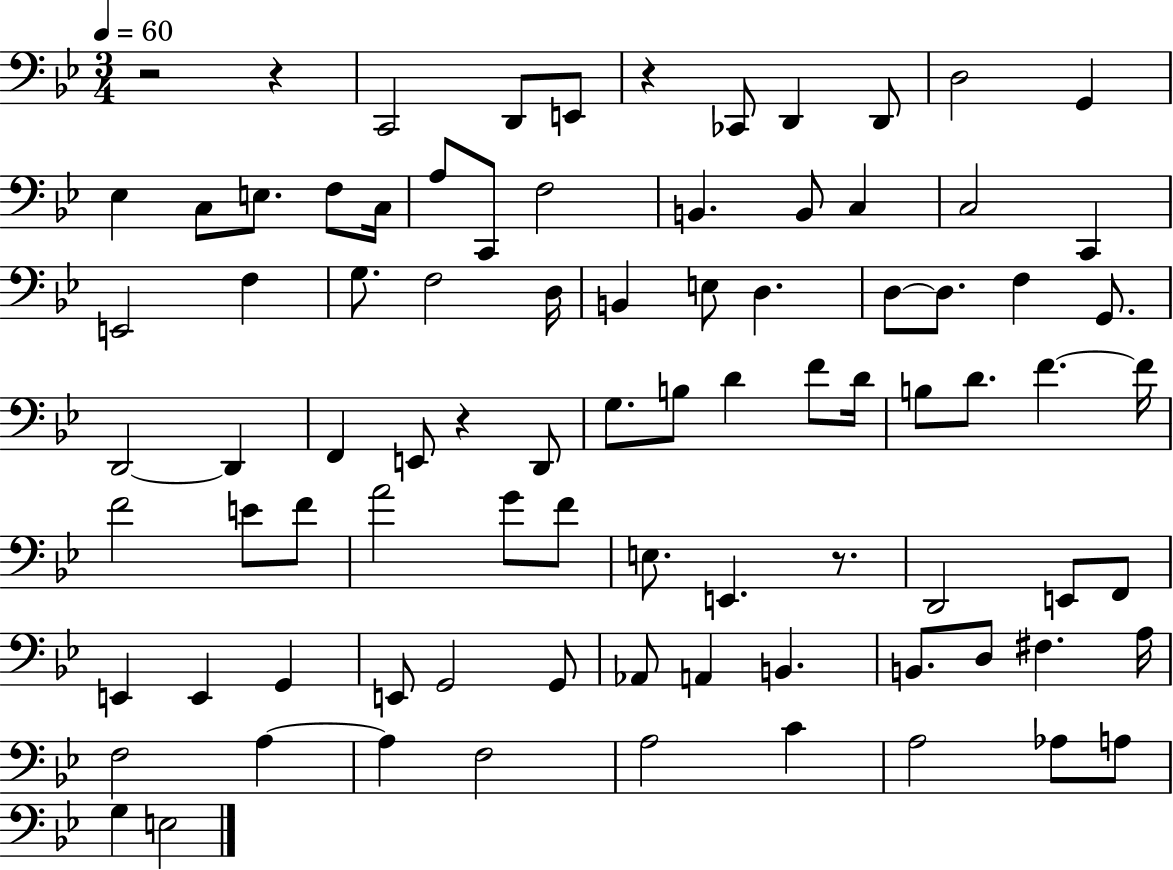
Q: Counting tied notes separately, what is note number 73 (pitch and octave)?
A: A3